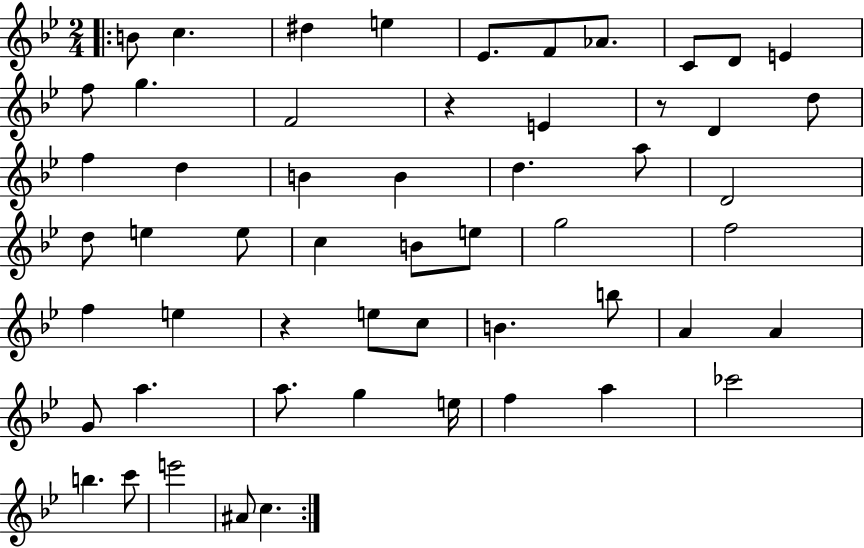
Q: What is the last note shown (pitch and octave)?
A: C5